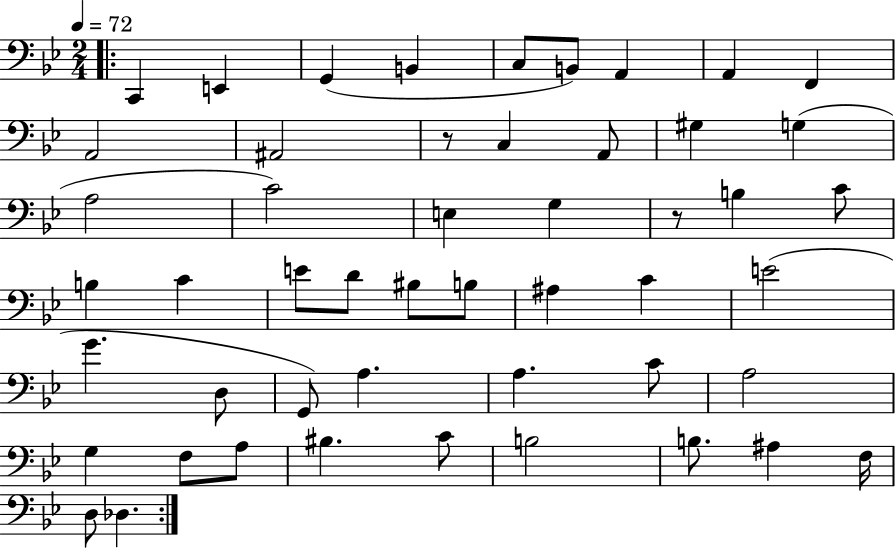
{
  \clef bass
  \numericTimeSignature
  \time 2/4
  \key bes \major
  \tempo 4 = 72
  \repeat volta 2 { \bar ".|:" c,4 e,4 | g,4( b,4 | c8 b,8) a,4 | a,4 f,4 | \break a,2 | ais,2 | r8 c4 a,8 | gis4 g4( | \break a2 | c'2) | e4 g4 | r8 b4 c'8 | \break b4 c'4 | e'8 d'8 bis8 b8 | ais4 c'4 | e'2( | \break g'4. d8 | g,8) a4. | a4. c'8 | a2 | \break g4 f8 a8 | bis4. c'8 | b2 | b8. ais4 f16 | \break d8 des4. | }
}